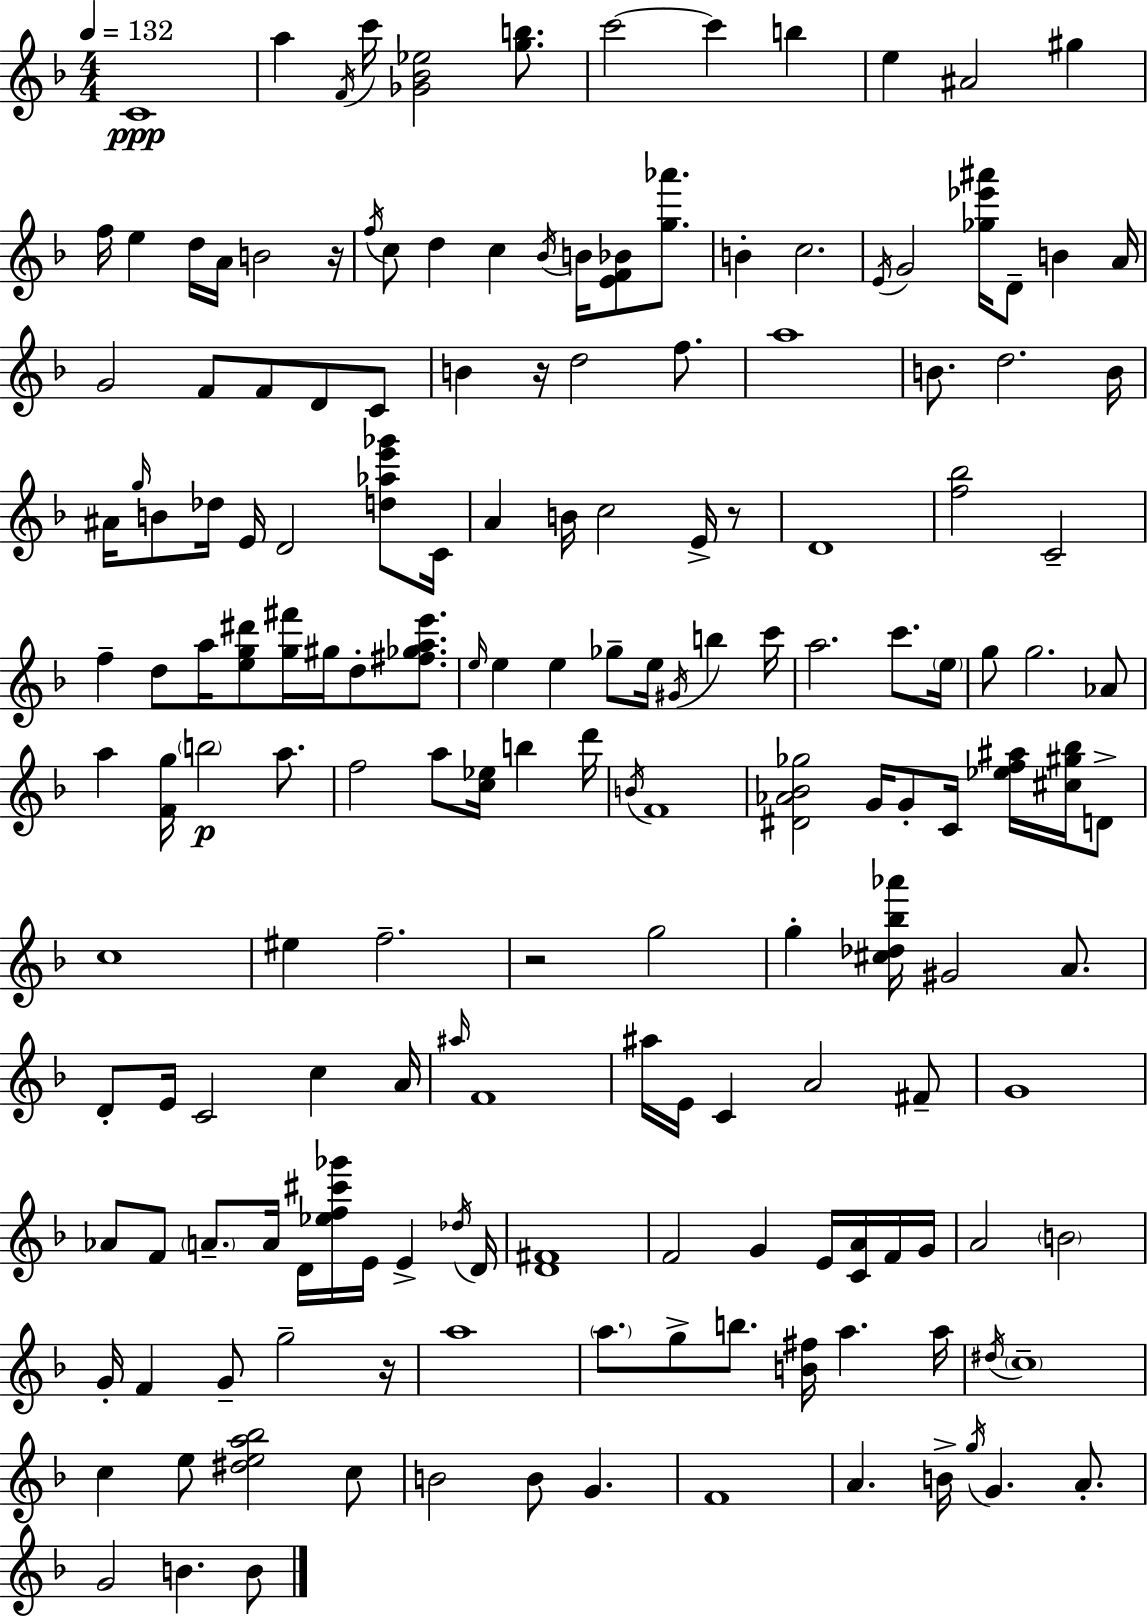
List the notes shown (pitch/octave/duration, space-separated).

C4/w A5/q {F4/s} C6/s [Gb4,Bb4,Eb5]/h [G5,B5]/e. C6/h C6/q B5/q E5/q A#4/h G#5/q F5/s E5/q D5/s A4/s B4/h R/s {F5/s} C5/e D5/q C5/q {Bb4/s} B4/s [E4,F4,Bb4]/e [G5,Ab6]/e. B4/q C5/h. {E4/s} G4/h [Gb5,Eb6,A#6]/s D4/e B4/q A4/s G4/h F4/e F4/e D4/e C4/e B4/q R/s D5/h F5/e. A5/w B4/e. D5/h. B4/s A#4/s {G5/s} B4/e Db5/s E4/s D4/h [D5,Ab5,E6,Gb6]/e C4/s A4/q B4/s C5/h E4/s R/e D4/w [F5,Bb5]/h C4/h F5/q D5/e A5/s [E5,G5,D#6]/e [G5,F#6]/s G#5/s D5/e [F#5,Gb5,A5,E6]/e. {E5/s} E5/q E5/q Gb5/e E5/s {G#4/s} B5/q C6/s A5/h. C6/e. E5/s G5/e G5/h. Ab4/e A5/q [F4,G5]/s B5/h A5/e. F5/h A5/e [C5,Eb5]/s B5/q D6/s {B4/s} F4/w [D#4,Ab4,Bb4,Gb5]/h G4/s G4/e C4/s [Eb5,F5,A#5]/s [C#5,G#5,Bb5]/s D4/e C5/w E#5/q F5/h. R/h G5/h G5/q [C#5,Db5,Bb5,Ab6]/s G#4/h A4/e. D4/e E4/s C4/h C5/q A4/s {A#5/s} F4/w A#5/s E4/s C4/q A4/h F#4/e G4/w Ab4/e F4/e A4/e. A4/s D4/s [Eb5,F5,C#6,Gb6]/s E4/s E4/q {Db5/s} D4/s [D4,F#4]/w F4/h G4/q E4/s [C4,A4]/s F4/s G4/s A4/h B4/h G4/s F4/q G4/e G5/h R/s A5/w A5/e. G5/e B5/e. [B4,F#5]/s A5/q. A5/s {D#5/s} C5/w C5/q E5/e [D#5,E5,A5,Bb5]/h C5/e B4/h B4/e G4/q. F4/w A4/q. B4/s {G5/s} G4/q. A4/e. G4/h B4/q. B4/e